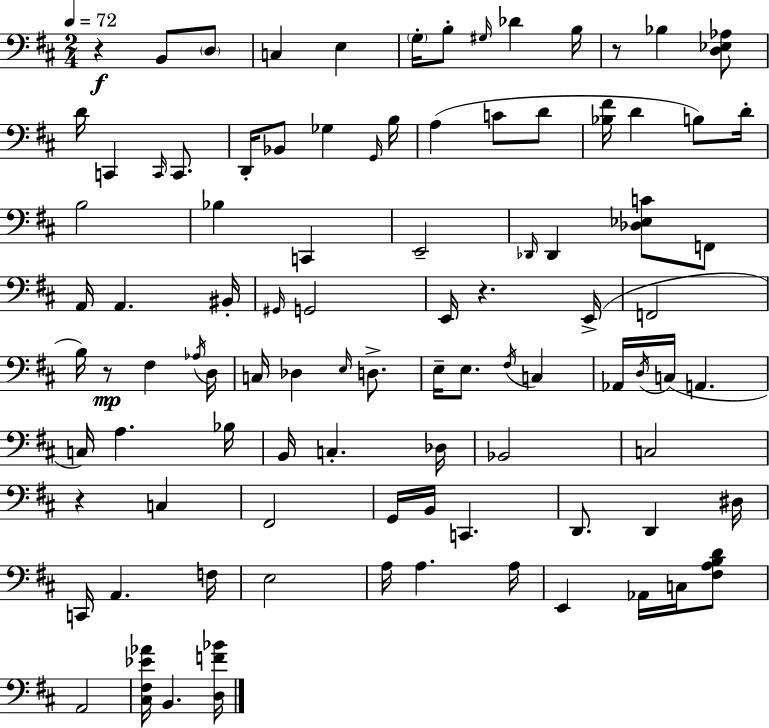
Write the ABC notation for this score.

X:1
T:
M:2/4
L:1/8
Q:1/4=72
K:D clef=bass
!f!z2 B,, D, | =C,2 E,2 | .G,/2 .B, {^G,/2} _D2 B,/2 | z _B,2 [D,_E,_A,] |
D/2 =C,,2 {=C,,/2} =C,,3/2 | .D,,/2 _B,, _G,2 {=G,,/2} =B,/2 | (A,2 =C D | [_B,F]/2 D2 =B,) .D/2 |
B,4 | _B,2 =C,,2 | !tenuto!E,,4 | {_D,,/2} _D,,2 [_D,_E,=C] =F,, |
A,,/2 A,,3 .^B,,/2 | {^G,,/2} =G,,4 | E,,/2 z3 (!accent!E,,/2 | =F,,4 |
B,/2) !mp!z F,2 {/_A,/2} D,/2 | =C,/2 _D,2 {E,/2} !accent!=D,3/2 | !tenuto!E,/2 E,3/2 {/F,/2} =C,2 | _A,,/2 {/D,/2} (=C,/2 =A,,3 |
=C,/2) A,3 _B,/2 | B,,/2 .=C,3 _D,/2 | _B,,4 | =C,4 |
z2 =C,2 | F,,4 | G,,/2 B,,/2 =C,,3 | D,,3/2 D,,2 ^D,/2 |
=C,,/2 A,,3 =F,/2 | E,4 | A,/2 A,3 A,/2 | E,,2 _A,,/2 =C,/2 [F,=A,B,D] |
A,,4 | [C,F,_E_A]/2 B,,3 [D,=F_B]/2 |]